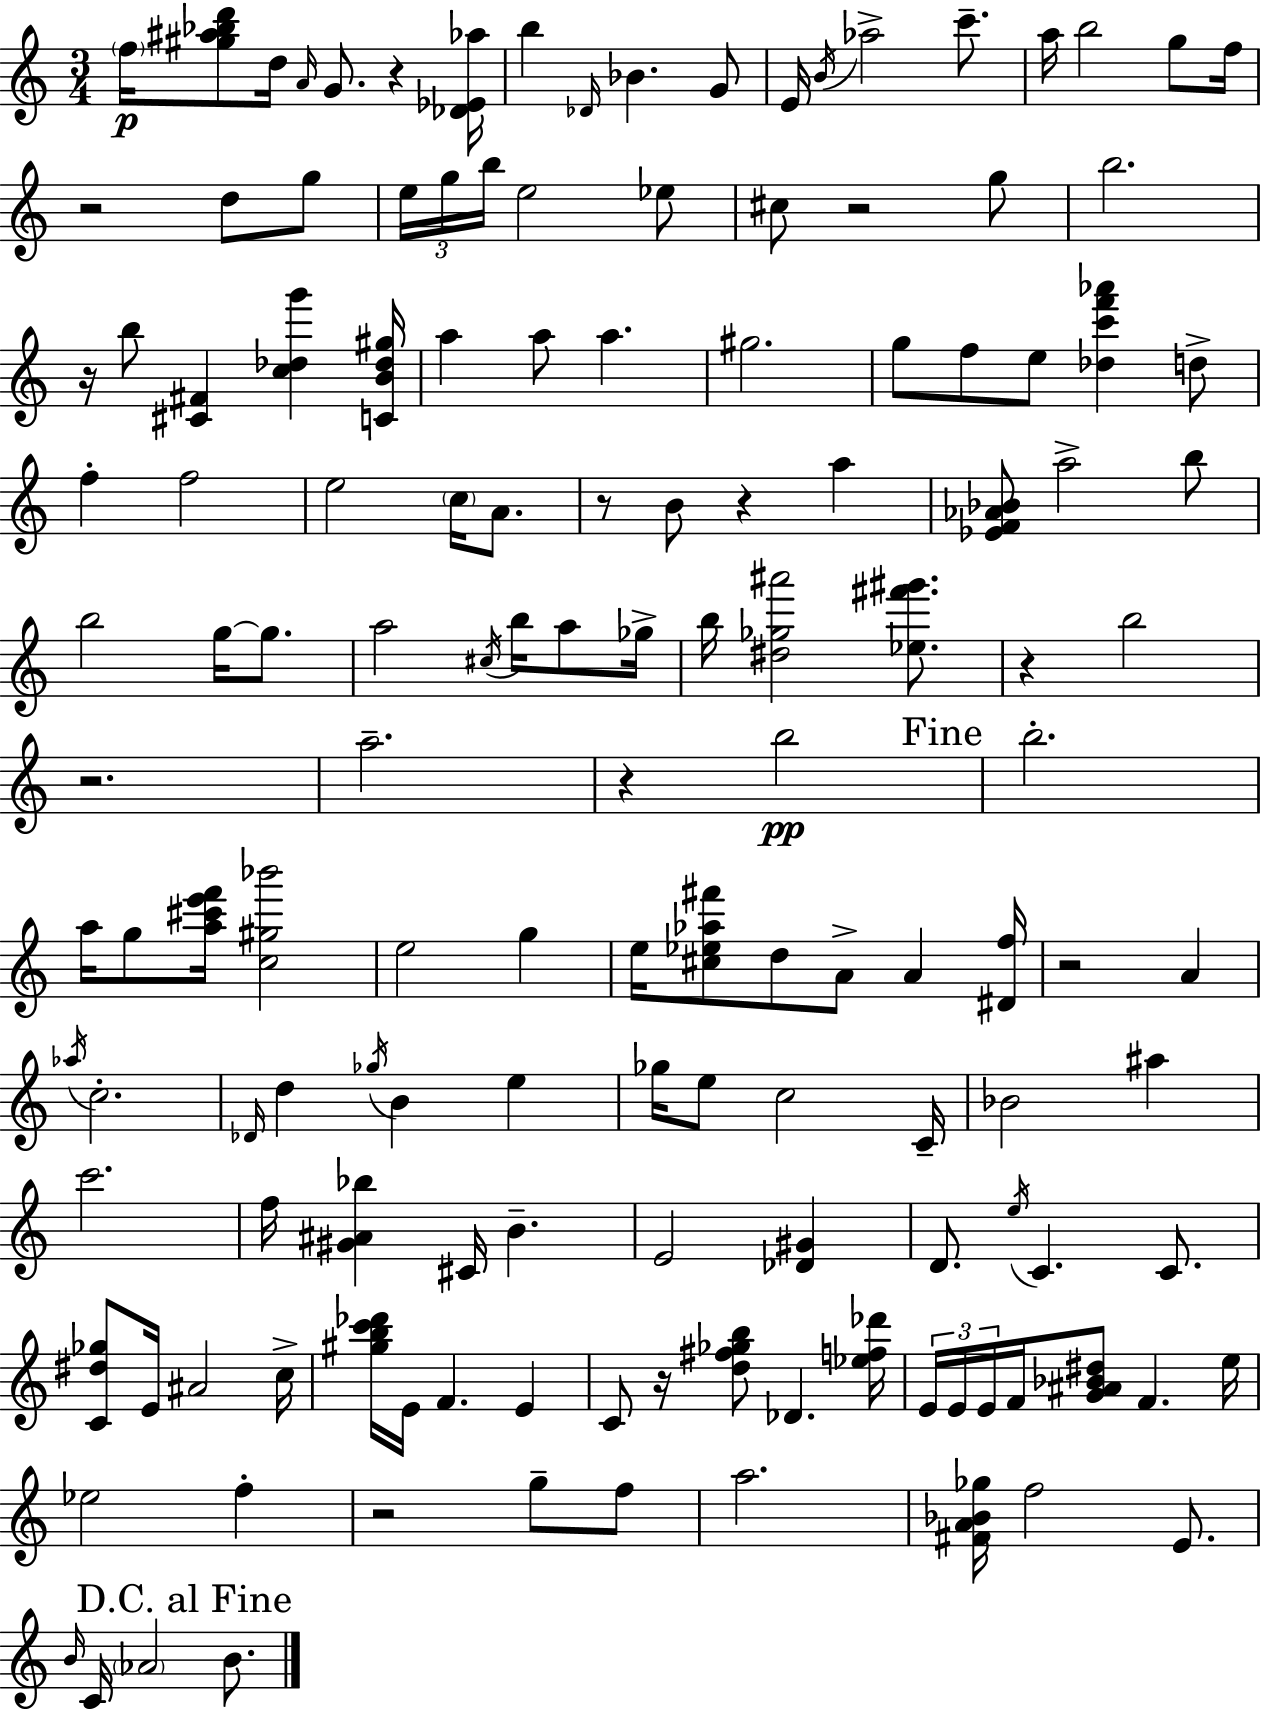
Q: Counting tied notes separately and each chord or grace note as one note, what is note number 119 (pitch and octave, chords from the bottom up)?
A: F4